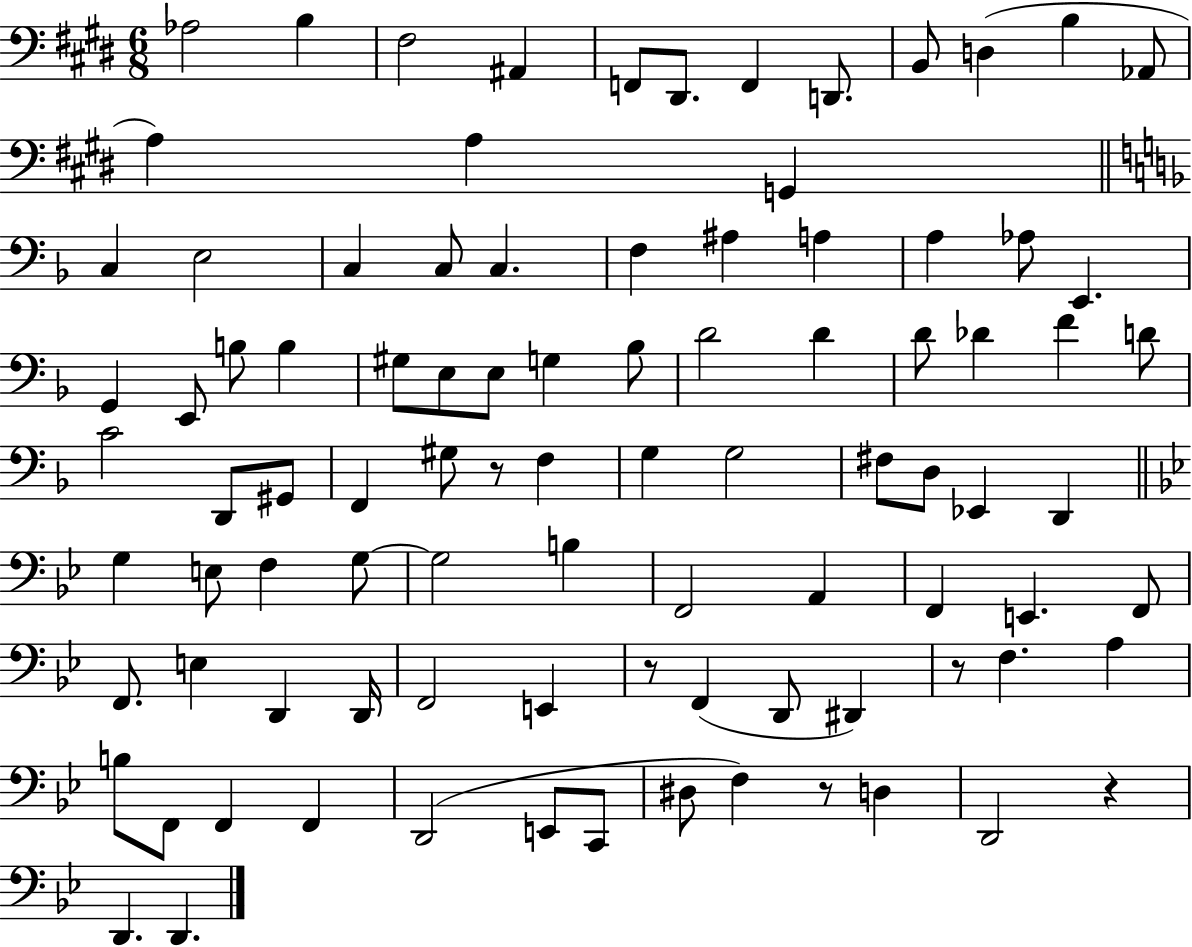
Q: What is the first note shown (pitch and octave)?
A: Ab3